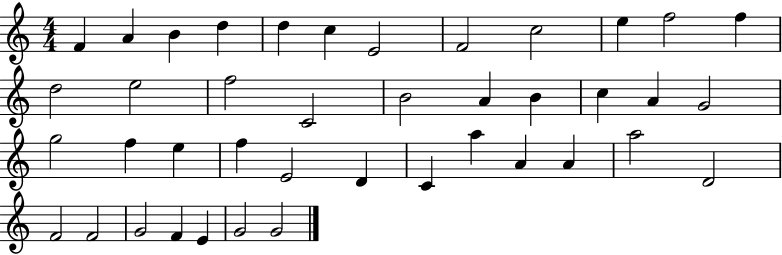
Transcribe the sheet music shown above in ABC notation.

X:1
T:
M:4/4
L:1/8
K:C
F2 A2 B2 d2 | d2 c2 E4 | F4 c4 | e2 f4 f2 |
d4 e4 | f4 C4 | B4 A2 B2 | c2 A2 G4 |
g4 f2 e2 | f2 E4 D2 | C2 a2 A2 A2 | a4 D4 |
F4 F4 | G4 F2 E2 | G4 G4 |]